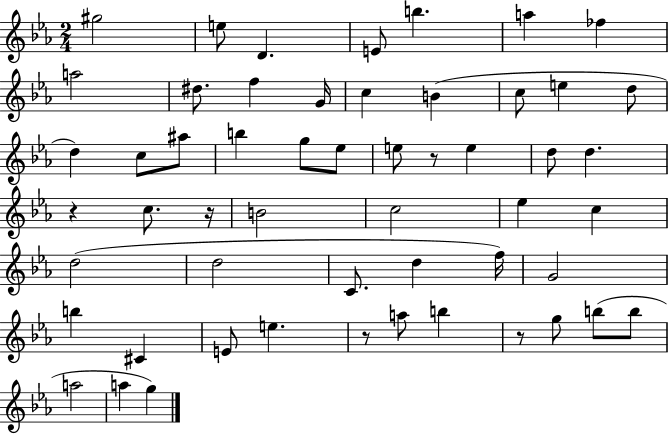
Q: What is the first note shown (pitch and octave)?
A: G#5